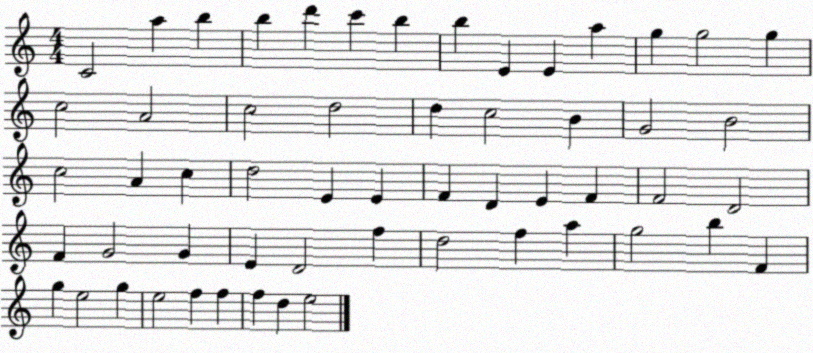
X:1
T:
M:4/4
L:1/8
K:C
C4 a2 b2 | b2 d'2 c'2 b2 | b2 E2 E2 a2 | g2 g4 g2 |
c4 A4 | c4 d4 | d2 c4 B2 | G4 B4 |
c4 A2 c2 | d4 E2 E2 | F2 D2 E2 F2 | F4 D4 |
F2 G4 G2 | E2 D4 f2 | d4 f2 a2 | g4 b2 F2 |
g2 e4 g2 | e4 f2 f2 | f2 d2 e4 |]